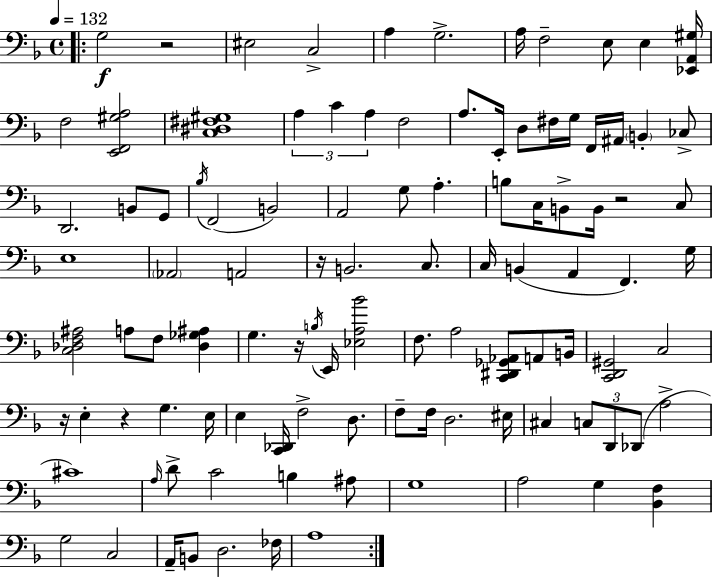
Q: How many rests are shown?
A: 6